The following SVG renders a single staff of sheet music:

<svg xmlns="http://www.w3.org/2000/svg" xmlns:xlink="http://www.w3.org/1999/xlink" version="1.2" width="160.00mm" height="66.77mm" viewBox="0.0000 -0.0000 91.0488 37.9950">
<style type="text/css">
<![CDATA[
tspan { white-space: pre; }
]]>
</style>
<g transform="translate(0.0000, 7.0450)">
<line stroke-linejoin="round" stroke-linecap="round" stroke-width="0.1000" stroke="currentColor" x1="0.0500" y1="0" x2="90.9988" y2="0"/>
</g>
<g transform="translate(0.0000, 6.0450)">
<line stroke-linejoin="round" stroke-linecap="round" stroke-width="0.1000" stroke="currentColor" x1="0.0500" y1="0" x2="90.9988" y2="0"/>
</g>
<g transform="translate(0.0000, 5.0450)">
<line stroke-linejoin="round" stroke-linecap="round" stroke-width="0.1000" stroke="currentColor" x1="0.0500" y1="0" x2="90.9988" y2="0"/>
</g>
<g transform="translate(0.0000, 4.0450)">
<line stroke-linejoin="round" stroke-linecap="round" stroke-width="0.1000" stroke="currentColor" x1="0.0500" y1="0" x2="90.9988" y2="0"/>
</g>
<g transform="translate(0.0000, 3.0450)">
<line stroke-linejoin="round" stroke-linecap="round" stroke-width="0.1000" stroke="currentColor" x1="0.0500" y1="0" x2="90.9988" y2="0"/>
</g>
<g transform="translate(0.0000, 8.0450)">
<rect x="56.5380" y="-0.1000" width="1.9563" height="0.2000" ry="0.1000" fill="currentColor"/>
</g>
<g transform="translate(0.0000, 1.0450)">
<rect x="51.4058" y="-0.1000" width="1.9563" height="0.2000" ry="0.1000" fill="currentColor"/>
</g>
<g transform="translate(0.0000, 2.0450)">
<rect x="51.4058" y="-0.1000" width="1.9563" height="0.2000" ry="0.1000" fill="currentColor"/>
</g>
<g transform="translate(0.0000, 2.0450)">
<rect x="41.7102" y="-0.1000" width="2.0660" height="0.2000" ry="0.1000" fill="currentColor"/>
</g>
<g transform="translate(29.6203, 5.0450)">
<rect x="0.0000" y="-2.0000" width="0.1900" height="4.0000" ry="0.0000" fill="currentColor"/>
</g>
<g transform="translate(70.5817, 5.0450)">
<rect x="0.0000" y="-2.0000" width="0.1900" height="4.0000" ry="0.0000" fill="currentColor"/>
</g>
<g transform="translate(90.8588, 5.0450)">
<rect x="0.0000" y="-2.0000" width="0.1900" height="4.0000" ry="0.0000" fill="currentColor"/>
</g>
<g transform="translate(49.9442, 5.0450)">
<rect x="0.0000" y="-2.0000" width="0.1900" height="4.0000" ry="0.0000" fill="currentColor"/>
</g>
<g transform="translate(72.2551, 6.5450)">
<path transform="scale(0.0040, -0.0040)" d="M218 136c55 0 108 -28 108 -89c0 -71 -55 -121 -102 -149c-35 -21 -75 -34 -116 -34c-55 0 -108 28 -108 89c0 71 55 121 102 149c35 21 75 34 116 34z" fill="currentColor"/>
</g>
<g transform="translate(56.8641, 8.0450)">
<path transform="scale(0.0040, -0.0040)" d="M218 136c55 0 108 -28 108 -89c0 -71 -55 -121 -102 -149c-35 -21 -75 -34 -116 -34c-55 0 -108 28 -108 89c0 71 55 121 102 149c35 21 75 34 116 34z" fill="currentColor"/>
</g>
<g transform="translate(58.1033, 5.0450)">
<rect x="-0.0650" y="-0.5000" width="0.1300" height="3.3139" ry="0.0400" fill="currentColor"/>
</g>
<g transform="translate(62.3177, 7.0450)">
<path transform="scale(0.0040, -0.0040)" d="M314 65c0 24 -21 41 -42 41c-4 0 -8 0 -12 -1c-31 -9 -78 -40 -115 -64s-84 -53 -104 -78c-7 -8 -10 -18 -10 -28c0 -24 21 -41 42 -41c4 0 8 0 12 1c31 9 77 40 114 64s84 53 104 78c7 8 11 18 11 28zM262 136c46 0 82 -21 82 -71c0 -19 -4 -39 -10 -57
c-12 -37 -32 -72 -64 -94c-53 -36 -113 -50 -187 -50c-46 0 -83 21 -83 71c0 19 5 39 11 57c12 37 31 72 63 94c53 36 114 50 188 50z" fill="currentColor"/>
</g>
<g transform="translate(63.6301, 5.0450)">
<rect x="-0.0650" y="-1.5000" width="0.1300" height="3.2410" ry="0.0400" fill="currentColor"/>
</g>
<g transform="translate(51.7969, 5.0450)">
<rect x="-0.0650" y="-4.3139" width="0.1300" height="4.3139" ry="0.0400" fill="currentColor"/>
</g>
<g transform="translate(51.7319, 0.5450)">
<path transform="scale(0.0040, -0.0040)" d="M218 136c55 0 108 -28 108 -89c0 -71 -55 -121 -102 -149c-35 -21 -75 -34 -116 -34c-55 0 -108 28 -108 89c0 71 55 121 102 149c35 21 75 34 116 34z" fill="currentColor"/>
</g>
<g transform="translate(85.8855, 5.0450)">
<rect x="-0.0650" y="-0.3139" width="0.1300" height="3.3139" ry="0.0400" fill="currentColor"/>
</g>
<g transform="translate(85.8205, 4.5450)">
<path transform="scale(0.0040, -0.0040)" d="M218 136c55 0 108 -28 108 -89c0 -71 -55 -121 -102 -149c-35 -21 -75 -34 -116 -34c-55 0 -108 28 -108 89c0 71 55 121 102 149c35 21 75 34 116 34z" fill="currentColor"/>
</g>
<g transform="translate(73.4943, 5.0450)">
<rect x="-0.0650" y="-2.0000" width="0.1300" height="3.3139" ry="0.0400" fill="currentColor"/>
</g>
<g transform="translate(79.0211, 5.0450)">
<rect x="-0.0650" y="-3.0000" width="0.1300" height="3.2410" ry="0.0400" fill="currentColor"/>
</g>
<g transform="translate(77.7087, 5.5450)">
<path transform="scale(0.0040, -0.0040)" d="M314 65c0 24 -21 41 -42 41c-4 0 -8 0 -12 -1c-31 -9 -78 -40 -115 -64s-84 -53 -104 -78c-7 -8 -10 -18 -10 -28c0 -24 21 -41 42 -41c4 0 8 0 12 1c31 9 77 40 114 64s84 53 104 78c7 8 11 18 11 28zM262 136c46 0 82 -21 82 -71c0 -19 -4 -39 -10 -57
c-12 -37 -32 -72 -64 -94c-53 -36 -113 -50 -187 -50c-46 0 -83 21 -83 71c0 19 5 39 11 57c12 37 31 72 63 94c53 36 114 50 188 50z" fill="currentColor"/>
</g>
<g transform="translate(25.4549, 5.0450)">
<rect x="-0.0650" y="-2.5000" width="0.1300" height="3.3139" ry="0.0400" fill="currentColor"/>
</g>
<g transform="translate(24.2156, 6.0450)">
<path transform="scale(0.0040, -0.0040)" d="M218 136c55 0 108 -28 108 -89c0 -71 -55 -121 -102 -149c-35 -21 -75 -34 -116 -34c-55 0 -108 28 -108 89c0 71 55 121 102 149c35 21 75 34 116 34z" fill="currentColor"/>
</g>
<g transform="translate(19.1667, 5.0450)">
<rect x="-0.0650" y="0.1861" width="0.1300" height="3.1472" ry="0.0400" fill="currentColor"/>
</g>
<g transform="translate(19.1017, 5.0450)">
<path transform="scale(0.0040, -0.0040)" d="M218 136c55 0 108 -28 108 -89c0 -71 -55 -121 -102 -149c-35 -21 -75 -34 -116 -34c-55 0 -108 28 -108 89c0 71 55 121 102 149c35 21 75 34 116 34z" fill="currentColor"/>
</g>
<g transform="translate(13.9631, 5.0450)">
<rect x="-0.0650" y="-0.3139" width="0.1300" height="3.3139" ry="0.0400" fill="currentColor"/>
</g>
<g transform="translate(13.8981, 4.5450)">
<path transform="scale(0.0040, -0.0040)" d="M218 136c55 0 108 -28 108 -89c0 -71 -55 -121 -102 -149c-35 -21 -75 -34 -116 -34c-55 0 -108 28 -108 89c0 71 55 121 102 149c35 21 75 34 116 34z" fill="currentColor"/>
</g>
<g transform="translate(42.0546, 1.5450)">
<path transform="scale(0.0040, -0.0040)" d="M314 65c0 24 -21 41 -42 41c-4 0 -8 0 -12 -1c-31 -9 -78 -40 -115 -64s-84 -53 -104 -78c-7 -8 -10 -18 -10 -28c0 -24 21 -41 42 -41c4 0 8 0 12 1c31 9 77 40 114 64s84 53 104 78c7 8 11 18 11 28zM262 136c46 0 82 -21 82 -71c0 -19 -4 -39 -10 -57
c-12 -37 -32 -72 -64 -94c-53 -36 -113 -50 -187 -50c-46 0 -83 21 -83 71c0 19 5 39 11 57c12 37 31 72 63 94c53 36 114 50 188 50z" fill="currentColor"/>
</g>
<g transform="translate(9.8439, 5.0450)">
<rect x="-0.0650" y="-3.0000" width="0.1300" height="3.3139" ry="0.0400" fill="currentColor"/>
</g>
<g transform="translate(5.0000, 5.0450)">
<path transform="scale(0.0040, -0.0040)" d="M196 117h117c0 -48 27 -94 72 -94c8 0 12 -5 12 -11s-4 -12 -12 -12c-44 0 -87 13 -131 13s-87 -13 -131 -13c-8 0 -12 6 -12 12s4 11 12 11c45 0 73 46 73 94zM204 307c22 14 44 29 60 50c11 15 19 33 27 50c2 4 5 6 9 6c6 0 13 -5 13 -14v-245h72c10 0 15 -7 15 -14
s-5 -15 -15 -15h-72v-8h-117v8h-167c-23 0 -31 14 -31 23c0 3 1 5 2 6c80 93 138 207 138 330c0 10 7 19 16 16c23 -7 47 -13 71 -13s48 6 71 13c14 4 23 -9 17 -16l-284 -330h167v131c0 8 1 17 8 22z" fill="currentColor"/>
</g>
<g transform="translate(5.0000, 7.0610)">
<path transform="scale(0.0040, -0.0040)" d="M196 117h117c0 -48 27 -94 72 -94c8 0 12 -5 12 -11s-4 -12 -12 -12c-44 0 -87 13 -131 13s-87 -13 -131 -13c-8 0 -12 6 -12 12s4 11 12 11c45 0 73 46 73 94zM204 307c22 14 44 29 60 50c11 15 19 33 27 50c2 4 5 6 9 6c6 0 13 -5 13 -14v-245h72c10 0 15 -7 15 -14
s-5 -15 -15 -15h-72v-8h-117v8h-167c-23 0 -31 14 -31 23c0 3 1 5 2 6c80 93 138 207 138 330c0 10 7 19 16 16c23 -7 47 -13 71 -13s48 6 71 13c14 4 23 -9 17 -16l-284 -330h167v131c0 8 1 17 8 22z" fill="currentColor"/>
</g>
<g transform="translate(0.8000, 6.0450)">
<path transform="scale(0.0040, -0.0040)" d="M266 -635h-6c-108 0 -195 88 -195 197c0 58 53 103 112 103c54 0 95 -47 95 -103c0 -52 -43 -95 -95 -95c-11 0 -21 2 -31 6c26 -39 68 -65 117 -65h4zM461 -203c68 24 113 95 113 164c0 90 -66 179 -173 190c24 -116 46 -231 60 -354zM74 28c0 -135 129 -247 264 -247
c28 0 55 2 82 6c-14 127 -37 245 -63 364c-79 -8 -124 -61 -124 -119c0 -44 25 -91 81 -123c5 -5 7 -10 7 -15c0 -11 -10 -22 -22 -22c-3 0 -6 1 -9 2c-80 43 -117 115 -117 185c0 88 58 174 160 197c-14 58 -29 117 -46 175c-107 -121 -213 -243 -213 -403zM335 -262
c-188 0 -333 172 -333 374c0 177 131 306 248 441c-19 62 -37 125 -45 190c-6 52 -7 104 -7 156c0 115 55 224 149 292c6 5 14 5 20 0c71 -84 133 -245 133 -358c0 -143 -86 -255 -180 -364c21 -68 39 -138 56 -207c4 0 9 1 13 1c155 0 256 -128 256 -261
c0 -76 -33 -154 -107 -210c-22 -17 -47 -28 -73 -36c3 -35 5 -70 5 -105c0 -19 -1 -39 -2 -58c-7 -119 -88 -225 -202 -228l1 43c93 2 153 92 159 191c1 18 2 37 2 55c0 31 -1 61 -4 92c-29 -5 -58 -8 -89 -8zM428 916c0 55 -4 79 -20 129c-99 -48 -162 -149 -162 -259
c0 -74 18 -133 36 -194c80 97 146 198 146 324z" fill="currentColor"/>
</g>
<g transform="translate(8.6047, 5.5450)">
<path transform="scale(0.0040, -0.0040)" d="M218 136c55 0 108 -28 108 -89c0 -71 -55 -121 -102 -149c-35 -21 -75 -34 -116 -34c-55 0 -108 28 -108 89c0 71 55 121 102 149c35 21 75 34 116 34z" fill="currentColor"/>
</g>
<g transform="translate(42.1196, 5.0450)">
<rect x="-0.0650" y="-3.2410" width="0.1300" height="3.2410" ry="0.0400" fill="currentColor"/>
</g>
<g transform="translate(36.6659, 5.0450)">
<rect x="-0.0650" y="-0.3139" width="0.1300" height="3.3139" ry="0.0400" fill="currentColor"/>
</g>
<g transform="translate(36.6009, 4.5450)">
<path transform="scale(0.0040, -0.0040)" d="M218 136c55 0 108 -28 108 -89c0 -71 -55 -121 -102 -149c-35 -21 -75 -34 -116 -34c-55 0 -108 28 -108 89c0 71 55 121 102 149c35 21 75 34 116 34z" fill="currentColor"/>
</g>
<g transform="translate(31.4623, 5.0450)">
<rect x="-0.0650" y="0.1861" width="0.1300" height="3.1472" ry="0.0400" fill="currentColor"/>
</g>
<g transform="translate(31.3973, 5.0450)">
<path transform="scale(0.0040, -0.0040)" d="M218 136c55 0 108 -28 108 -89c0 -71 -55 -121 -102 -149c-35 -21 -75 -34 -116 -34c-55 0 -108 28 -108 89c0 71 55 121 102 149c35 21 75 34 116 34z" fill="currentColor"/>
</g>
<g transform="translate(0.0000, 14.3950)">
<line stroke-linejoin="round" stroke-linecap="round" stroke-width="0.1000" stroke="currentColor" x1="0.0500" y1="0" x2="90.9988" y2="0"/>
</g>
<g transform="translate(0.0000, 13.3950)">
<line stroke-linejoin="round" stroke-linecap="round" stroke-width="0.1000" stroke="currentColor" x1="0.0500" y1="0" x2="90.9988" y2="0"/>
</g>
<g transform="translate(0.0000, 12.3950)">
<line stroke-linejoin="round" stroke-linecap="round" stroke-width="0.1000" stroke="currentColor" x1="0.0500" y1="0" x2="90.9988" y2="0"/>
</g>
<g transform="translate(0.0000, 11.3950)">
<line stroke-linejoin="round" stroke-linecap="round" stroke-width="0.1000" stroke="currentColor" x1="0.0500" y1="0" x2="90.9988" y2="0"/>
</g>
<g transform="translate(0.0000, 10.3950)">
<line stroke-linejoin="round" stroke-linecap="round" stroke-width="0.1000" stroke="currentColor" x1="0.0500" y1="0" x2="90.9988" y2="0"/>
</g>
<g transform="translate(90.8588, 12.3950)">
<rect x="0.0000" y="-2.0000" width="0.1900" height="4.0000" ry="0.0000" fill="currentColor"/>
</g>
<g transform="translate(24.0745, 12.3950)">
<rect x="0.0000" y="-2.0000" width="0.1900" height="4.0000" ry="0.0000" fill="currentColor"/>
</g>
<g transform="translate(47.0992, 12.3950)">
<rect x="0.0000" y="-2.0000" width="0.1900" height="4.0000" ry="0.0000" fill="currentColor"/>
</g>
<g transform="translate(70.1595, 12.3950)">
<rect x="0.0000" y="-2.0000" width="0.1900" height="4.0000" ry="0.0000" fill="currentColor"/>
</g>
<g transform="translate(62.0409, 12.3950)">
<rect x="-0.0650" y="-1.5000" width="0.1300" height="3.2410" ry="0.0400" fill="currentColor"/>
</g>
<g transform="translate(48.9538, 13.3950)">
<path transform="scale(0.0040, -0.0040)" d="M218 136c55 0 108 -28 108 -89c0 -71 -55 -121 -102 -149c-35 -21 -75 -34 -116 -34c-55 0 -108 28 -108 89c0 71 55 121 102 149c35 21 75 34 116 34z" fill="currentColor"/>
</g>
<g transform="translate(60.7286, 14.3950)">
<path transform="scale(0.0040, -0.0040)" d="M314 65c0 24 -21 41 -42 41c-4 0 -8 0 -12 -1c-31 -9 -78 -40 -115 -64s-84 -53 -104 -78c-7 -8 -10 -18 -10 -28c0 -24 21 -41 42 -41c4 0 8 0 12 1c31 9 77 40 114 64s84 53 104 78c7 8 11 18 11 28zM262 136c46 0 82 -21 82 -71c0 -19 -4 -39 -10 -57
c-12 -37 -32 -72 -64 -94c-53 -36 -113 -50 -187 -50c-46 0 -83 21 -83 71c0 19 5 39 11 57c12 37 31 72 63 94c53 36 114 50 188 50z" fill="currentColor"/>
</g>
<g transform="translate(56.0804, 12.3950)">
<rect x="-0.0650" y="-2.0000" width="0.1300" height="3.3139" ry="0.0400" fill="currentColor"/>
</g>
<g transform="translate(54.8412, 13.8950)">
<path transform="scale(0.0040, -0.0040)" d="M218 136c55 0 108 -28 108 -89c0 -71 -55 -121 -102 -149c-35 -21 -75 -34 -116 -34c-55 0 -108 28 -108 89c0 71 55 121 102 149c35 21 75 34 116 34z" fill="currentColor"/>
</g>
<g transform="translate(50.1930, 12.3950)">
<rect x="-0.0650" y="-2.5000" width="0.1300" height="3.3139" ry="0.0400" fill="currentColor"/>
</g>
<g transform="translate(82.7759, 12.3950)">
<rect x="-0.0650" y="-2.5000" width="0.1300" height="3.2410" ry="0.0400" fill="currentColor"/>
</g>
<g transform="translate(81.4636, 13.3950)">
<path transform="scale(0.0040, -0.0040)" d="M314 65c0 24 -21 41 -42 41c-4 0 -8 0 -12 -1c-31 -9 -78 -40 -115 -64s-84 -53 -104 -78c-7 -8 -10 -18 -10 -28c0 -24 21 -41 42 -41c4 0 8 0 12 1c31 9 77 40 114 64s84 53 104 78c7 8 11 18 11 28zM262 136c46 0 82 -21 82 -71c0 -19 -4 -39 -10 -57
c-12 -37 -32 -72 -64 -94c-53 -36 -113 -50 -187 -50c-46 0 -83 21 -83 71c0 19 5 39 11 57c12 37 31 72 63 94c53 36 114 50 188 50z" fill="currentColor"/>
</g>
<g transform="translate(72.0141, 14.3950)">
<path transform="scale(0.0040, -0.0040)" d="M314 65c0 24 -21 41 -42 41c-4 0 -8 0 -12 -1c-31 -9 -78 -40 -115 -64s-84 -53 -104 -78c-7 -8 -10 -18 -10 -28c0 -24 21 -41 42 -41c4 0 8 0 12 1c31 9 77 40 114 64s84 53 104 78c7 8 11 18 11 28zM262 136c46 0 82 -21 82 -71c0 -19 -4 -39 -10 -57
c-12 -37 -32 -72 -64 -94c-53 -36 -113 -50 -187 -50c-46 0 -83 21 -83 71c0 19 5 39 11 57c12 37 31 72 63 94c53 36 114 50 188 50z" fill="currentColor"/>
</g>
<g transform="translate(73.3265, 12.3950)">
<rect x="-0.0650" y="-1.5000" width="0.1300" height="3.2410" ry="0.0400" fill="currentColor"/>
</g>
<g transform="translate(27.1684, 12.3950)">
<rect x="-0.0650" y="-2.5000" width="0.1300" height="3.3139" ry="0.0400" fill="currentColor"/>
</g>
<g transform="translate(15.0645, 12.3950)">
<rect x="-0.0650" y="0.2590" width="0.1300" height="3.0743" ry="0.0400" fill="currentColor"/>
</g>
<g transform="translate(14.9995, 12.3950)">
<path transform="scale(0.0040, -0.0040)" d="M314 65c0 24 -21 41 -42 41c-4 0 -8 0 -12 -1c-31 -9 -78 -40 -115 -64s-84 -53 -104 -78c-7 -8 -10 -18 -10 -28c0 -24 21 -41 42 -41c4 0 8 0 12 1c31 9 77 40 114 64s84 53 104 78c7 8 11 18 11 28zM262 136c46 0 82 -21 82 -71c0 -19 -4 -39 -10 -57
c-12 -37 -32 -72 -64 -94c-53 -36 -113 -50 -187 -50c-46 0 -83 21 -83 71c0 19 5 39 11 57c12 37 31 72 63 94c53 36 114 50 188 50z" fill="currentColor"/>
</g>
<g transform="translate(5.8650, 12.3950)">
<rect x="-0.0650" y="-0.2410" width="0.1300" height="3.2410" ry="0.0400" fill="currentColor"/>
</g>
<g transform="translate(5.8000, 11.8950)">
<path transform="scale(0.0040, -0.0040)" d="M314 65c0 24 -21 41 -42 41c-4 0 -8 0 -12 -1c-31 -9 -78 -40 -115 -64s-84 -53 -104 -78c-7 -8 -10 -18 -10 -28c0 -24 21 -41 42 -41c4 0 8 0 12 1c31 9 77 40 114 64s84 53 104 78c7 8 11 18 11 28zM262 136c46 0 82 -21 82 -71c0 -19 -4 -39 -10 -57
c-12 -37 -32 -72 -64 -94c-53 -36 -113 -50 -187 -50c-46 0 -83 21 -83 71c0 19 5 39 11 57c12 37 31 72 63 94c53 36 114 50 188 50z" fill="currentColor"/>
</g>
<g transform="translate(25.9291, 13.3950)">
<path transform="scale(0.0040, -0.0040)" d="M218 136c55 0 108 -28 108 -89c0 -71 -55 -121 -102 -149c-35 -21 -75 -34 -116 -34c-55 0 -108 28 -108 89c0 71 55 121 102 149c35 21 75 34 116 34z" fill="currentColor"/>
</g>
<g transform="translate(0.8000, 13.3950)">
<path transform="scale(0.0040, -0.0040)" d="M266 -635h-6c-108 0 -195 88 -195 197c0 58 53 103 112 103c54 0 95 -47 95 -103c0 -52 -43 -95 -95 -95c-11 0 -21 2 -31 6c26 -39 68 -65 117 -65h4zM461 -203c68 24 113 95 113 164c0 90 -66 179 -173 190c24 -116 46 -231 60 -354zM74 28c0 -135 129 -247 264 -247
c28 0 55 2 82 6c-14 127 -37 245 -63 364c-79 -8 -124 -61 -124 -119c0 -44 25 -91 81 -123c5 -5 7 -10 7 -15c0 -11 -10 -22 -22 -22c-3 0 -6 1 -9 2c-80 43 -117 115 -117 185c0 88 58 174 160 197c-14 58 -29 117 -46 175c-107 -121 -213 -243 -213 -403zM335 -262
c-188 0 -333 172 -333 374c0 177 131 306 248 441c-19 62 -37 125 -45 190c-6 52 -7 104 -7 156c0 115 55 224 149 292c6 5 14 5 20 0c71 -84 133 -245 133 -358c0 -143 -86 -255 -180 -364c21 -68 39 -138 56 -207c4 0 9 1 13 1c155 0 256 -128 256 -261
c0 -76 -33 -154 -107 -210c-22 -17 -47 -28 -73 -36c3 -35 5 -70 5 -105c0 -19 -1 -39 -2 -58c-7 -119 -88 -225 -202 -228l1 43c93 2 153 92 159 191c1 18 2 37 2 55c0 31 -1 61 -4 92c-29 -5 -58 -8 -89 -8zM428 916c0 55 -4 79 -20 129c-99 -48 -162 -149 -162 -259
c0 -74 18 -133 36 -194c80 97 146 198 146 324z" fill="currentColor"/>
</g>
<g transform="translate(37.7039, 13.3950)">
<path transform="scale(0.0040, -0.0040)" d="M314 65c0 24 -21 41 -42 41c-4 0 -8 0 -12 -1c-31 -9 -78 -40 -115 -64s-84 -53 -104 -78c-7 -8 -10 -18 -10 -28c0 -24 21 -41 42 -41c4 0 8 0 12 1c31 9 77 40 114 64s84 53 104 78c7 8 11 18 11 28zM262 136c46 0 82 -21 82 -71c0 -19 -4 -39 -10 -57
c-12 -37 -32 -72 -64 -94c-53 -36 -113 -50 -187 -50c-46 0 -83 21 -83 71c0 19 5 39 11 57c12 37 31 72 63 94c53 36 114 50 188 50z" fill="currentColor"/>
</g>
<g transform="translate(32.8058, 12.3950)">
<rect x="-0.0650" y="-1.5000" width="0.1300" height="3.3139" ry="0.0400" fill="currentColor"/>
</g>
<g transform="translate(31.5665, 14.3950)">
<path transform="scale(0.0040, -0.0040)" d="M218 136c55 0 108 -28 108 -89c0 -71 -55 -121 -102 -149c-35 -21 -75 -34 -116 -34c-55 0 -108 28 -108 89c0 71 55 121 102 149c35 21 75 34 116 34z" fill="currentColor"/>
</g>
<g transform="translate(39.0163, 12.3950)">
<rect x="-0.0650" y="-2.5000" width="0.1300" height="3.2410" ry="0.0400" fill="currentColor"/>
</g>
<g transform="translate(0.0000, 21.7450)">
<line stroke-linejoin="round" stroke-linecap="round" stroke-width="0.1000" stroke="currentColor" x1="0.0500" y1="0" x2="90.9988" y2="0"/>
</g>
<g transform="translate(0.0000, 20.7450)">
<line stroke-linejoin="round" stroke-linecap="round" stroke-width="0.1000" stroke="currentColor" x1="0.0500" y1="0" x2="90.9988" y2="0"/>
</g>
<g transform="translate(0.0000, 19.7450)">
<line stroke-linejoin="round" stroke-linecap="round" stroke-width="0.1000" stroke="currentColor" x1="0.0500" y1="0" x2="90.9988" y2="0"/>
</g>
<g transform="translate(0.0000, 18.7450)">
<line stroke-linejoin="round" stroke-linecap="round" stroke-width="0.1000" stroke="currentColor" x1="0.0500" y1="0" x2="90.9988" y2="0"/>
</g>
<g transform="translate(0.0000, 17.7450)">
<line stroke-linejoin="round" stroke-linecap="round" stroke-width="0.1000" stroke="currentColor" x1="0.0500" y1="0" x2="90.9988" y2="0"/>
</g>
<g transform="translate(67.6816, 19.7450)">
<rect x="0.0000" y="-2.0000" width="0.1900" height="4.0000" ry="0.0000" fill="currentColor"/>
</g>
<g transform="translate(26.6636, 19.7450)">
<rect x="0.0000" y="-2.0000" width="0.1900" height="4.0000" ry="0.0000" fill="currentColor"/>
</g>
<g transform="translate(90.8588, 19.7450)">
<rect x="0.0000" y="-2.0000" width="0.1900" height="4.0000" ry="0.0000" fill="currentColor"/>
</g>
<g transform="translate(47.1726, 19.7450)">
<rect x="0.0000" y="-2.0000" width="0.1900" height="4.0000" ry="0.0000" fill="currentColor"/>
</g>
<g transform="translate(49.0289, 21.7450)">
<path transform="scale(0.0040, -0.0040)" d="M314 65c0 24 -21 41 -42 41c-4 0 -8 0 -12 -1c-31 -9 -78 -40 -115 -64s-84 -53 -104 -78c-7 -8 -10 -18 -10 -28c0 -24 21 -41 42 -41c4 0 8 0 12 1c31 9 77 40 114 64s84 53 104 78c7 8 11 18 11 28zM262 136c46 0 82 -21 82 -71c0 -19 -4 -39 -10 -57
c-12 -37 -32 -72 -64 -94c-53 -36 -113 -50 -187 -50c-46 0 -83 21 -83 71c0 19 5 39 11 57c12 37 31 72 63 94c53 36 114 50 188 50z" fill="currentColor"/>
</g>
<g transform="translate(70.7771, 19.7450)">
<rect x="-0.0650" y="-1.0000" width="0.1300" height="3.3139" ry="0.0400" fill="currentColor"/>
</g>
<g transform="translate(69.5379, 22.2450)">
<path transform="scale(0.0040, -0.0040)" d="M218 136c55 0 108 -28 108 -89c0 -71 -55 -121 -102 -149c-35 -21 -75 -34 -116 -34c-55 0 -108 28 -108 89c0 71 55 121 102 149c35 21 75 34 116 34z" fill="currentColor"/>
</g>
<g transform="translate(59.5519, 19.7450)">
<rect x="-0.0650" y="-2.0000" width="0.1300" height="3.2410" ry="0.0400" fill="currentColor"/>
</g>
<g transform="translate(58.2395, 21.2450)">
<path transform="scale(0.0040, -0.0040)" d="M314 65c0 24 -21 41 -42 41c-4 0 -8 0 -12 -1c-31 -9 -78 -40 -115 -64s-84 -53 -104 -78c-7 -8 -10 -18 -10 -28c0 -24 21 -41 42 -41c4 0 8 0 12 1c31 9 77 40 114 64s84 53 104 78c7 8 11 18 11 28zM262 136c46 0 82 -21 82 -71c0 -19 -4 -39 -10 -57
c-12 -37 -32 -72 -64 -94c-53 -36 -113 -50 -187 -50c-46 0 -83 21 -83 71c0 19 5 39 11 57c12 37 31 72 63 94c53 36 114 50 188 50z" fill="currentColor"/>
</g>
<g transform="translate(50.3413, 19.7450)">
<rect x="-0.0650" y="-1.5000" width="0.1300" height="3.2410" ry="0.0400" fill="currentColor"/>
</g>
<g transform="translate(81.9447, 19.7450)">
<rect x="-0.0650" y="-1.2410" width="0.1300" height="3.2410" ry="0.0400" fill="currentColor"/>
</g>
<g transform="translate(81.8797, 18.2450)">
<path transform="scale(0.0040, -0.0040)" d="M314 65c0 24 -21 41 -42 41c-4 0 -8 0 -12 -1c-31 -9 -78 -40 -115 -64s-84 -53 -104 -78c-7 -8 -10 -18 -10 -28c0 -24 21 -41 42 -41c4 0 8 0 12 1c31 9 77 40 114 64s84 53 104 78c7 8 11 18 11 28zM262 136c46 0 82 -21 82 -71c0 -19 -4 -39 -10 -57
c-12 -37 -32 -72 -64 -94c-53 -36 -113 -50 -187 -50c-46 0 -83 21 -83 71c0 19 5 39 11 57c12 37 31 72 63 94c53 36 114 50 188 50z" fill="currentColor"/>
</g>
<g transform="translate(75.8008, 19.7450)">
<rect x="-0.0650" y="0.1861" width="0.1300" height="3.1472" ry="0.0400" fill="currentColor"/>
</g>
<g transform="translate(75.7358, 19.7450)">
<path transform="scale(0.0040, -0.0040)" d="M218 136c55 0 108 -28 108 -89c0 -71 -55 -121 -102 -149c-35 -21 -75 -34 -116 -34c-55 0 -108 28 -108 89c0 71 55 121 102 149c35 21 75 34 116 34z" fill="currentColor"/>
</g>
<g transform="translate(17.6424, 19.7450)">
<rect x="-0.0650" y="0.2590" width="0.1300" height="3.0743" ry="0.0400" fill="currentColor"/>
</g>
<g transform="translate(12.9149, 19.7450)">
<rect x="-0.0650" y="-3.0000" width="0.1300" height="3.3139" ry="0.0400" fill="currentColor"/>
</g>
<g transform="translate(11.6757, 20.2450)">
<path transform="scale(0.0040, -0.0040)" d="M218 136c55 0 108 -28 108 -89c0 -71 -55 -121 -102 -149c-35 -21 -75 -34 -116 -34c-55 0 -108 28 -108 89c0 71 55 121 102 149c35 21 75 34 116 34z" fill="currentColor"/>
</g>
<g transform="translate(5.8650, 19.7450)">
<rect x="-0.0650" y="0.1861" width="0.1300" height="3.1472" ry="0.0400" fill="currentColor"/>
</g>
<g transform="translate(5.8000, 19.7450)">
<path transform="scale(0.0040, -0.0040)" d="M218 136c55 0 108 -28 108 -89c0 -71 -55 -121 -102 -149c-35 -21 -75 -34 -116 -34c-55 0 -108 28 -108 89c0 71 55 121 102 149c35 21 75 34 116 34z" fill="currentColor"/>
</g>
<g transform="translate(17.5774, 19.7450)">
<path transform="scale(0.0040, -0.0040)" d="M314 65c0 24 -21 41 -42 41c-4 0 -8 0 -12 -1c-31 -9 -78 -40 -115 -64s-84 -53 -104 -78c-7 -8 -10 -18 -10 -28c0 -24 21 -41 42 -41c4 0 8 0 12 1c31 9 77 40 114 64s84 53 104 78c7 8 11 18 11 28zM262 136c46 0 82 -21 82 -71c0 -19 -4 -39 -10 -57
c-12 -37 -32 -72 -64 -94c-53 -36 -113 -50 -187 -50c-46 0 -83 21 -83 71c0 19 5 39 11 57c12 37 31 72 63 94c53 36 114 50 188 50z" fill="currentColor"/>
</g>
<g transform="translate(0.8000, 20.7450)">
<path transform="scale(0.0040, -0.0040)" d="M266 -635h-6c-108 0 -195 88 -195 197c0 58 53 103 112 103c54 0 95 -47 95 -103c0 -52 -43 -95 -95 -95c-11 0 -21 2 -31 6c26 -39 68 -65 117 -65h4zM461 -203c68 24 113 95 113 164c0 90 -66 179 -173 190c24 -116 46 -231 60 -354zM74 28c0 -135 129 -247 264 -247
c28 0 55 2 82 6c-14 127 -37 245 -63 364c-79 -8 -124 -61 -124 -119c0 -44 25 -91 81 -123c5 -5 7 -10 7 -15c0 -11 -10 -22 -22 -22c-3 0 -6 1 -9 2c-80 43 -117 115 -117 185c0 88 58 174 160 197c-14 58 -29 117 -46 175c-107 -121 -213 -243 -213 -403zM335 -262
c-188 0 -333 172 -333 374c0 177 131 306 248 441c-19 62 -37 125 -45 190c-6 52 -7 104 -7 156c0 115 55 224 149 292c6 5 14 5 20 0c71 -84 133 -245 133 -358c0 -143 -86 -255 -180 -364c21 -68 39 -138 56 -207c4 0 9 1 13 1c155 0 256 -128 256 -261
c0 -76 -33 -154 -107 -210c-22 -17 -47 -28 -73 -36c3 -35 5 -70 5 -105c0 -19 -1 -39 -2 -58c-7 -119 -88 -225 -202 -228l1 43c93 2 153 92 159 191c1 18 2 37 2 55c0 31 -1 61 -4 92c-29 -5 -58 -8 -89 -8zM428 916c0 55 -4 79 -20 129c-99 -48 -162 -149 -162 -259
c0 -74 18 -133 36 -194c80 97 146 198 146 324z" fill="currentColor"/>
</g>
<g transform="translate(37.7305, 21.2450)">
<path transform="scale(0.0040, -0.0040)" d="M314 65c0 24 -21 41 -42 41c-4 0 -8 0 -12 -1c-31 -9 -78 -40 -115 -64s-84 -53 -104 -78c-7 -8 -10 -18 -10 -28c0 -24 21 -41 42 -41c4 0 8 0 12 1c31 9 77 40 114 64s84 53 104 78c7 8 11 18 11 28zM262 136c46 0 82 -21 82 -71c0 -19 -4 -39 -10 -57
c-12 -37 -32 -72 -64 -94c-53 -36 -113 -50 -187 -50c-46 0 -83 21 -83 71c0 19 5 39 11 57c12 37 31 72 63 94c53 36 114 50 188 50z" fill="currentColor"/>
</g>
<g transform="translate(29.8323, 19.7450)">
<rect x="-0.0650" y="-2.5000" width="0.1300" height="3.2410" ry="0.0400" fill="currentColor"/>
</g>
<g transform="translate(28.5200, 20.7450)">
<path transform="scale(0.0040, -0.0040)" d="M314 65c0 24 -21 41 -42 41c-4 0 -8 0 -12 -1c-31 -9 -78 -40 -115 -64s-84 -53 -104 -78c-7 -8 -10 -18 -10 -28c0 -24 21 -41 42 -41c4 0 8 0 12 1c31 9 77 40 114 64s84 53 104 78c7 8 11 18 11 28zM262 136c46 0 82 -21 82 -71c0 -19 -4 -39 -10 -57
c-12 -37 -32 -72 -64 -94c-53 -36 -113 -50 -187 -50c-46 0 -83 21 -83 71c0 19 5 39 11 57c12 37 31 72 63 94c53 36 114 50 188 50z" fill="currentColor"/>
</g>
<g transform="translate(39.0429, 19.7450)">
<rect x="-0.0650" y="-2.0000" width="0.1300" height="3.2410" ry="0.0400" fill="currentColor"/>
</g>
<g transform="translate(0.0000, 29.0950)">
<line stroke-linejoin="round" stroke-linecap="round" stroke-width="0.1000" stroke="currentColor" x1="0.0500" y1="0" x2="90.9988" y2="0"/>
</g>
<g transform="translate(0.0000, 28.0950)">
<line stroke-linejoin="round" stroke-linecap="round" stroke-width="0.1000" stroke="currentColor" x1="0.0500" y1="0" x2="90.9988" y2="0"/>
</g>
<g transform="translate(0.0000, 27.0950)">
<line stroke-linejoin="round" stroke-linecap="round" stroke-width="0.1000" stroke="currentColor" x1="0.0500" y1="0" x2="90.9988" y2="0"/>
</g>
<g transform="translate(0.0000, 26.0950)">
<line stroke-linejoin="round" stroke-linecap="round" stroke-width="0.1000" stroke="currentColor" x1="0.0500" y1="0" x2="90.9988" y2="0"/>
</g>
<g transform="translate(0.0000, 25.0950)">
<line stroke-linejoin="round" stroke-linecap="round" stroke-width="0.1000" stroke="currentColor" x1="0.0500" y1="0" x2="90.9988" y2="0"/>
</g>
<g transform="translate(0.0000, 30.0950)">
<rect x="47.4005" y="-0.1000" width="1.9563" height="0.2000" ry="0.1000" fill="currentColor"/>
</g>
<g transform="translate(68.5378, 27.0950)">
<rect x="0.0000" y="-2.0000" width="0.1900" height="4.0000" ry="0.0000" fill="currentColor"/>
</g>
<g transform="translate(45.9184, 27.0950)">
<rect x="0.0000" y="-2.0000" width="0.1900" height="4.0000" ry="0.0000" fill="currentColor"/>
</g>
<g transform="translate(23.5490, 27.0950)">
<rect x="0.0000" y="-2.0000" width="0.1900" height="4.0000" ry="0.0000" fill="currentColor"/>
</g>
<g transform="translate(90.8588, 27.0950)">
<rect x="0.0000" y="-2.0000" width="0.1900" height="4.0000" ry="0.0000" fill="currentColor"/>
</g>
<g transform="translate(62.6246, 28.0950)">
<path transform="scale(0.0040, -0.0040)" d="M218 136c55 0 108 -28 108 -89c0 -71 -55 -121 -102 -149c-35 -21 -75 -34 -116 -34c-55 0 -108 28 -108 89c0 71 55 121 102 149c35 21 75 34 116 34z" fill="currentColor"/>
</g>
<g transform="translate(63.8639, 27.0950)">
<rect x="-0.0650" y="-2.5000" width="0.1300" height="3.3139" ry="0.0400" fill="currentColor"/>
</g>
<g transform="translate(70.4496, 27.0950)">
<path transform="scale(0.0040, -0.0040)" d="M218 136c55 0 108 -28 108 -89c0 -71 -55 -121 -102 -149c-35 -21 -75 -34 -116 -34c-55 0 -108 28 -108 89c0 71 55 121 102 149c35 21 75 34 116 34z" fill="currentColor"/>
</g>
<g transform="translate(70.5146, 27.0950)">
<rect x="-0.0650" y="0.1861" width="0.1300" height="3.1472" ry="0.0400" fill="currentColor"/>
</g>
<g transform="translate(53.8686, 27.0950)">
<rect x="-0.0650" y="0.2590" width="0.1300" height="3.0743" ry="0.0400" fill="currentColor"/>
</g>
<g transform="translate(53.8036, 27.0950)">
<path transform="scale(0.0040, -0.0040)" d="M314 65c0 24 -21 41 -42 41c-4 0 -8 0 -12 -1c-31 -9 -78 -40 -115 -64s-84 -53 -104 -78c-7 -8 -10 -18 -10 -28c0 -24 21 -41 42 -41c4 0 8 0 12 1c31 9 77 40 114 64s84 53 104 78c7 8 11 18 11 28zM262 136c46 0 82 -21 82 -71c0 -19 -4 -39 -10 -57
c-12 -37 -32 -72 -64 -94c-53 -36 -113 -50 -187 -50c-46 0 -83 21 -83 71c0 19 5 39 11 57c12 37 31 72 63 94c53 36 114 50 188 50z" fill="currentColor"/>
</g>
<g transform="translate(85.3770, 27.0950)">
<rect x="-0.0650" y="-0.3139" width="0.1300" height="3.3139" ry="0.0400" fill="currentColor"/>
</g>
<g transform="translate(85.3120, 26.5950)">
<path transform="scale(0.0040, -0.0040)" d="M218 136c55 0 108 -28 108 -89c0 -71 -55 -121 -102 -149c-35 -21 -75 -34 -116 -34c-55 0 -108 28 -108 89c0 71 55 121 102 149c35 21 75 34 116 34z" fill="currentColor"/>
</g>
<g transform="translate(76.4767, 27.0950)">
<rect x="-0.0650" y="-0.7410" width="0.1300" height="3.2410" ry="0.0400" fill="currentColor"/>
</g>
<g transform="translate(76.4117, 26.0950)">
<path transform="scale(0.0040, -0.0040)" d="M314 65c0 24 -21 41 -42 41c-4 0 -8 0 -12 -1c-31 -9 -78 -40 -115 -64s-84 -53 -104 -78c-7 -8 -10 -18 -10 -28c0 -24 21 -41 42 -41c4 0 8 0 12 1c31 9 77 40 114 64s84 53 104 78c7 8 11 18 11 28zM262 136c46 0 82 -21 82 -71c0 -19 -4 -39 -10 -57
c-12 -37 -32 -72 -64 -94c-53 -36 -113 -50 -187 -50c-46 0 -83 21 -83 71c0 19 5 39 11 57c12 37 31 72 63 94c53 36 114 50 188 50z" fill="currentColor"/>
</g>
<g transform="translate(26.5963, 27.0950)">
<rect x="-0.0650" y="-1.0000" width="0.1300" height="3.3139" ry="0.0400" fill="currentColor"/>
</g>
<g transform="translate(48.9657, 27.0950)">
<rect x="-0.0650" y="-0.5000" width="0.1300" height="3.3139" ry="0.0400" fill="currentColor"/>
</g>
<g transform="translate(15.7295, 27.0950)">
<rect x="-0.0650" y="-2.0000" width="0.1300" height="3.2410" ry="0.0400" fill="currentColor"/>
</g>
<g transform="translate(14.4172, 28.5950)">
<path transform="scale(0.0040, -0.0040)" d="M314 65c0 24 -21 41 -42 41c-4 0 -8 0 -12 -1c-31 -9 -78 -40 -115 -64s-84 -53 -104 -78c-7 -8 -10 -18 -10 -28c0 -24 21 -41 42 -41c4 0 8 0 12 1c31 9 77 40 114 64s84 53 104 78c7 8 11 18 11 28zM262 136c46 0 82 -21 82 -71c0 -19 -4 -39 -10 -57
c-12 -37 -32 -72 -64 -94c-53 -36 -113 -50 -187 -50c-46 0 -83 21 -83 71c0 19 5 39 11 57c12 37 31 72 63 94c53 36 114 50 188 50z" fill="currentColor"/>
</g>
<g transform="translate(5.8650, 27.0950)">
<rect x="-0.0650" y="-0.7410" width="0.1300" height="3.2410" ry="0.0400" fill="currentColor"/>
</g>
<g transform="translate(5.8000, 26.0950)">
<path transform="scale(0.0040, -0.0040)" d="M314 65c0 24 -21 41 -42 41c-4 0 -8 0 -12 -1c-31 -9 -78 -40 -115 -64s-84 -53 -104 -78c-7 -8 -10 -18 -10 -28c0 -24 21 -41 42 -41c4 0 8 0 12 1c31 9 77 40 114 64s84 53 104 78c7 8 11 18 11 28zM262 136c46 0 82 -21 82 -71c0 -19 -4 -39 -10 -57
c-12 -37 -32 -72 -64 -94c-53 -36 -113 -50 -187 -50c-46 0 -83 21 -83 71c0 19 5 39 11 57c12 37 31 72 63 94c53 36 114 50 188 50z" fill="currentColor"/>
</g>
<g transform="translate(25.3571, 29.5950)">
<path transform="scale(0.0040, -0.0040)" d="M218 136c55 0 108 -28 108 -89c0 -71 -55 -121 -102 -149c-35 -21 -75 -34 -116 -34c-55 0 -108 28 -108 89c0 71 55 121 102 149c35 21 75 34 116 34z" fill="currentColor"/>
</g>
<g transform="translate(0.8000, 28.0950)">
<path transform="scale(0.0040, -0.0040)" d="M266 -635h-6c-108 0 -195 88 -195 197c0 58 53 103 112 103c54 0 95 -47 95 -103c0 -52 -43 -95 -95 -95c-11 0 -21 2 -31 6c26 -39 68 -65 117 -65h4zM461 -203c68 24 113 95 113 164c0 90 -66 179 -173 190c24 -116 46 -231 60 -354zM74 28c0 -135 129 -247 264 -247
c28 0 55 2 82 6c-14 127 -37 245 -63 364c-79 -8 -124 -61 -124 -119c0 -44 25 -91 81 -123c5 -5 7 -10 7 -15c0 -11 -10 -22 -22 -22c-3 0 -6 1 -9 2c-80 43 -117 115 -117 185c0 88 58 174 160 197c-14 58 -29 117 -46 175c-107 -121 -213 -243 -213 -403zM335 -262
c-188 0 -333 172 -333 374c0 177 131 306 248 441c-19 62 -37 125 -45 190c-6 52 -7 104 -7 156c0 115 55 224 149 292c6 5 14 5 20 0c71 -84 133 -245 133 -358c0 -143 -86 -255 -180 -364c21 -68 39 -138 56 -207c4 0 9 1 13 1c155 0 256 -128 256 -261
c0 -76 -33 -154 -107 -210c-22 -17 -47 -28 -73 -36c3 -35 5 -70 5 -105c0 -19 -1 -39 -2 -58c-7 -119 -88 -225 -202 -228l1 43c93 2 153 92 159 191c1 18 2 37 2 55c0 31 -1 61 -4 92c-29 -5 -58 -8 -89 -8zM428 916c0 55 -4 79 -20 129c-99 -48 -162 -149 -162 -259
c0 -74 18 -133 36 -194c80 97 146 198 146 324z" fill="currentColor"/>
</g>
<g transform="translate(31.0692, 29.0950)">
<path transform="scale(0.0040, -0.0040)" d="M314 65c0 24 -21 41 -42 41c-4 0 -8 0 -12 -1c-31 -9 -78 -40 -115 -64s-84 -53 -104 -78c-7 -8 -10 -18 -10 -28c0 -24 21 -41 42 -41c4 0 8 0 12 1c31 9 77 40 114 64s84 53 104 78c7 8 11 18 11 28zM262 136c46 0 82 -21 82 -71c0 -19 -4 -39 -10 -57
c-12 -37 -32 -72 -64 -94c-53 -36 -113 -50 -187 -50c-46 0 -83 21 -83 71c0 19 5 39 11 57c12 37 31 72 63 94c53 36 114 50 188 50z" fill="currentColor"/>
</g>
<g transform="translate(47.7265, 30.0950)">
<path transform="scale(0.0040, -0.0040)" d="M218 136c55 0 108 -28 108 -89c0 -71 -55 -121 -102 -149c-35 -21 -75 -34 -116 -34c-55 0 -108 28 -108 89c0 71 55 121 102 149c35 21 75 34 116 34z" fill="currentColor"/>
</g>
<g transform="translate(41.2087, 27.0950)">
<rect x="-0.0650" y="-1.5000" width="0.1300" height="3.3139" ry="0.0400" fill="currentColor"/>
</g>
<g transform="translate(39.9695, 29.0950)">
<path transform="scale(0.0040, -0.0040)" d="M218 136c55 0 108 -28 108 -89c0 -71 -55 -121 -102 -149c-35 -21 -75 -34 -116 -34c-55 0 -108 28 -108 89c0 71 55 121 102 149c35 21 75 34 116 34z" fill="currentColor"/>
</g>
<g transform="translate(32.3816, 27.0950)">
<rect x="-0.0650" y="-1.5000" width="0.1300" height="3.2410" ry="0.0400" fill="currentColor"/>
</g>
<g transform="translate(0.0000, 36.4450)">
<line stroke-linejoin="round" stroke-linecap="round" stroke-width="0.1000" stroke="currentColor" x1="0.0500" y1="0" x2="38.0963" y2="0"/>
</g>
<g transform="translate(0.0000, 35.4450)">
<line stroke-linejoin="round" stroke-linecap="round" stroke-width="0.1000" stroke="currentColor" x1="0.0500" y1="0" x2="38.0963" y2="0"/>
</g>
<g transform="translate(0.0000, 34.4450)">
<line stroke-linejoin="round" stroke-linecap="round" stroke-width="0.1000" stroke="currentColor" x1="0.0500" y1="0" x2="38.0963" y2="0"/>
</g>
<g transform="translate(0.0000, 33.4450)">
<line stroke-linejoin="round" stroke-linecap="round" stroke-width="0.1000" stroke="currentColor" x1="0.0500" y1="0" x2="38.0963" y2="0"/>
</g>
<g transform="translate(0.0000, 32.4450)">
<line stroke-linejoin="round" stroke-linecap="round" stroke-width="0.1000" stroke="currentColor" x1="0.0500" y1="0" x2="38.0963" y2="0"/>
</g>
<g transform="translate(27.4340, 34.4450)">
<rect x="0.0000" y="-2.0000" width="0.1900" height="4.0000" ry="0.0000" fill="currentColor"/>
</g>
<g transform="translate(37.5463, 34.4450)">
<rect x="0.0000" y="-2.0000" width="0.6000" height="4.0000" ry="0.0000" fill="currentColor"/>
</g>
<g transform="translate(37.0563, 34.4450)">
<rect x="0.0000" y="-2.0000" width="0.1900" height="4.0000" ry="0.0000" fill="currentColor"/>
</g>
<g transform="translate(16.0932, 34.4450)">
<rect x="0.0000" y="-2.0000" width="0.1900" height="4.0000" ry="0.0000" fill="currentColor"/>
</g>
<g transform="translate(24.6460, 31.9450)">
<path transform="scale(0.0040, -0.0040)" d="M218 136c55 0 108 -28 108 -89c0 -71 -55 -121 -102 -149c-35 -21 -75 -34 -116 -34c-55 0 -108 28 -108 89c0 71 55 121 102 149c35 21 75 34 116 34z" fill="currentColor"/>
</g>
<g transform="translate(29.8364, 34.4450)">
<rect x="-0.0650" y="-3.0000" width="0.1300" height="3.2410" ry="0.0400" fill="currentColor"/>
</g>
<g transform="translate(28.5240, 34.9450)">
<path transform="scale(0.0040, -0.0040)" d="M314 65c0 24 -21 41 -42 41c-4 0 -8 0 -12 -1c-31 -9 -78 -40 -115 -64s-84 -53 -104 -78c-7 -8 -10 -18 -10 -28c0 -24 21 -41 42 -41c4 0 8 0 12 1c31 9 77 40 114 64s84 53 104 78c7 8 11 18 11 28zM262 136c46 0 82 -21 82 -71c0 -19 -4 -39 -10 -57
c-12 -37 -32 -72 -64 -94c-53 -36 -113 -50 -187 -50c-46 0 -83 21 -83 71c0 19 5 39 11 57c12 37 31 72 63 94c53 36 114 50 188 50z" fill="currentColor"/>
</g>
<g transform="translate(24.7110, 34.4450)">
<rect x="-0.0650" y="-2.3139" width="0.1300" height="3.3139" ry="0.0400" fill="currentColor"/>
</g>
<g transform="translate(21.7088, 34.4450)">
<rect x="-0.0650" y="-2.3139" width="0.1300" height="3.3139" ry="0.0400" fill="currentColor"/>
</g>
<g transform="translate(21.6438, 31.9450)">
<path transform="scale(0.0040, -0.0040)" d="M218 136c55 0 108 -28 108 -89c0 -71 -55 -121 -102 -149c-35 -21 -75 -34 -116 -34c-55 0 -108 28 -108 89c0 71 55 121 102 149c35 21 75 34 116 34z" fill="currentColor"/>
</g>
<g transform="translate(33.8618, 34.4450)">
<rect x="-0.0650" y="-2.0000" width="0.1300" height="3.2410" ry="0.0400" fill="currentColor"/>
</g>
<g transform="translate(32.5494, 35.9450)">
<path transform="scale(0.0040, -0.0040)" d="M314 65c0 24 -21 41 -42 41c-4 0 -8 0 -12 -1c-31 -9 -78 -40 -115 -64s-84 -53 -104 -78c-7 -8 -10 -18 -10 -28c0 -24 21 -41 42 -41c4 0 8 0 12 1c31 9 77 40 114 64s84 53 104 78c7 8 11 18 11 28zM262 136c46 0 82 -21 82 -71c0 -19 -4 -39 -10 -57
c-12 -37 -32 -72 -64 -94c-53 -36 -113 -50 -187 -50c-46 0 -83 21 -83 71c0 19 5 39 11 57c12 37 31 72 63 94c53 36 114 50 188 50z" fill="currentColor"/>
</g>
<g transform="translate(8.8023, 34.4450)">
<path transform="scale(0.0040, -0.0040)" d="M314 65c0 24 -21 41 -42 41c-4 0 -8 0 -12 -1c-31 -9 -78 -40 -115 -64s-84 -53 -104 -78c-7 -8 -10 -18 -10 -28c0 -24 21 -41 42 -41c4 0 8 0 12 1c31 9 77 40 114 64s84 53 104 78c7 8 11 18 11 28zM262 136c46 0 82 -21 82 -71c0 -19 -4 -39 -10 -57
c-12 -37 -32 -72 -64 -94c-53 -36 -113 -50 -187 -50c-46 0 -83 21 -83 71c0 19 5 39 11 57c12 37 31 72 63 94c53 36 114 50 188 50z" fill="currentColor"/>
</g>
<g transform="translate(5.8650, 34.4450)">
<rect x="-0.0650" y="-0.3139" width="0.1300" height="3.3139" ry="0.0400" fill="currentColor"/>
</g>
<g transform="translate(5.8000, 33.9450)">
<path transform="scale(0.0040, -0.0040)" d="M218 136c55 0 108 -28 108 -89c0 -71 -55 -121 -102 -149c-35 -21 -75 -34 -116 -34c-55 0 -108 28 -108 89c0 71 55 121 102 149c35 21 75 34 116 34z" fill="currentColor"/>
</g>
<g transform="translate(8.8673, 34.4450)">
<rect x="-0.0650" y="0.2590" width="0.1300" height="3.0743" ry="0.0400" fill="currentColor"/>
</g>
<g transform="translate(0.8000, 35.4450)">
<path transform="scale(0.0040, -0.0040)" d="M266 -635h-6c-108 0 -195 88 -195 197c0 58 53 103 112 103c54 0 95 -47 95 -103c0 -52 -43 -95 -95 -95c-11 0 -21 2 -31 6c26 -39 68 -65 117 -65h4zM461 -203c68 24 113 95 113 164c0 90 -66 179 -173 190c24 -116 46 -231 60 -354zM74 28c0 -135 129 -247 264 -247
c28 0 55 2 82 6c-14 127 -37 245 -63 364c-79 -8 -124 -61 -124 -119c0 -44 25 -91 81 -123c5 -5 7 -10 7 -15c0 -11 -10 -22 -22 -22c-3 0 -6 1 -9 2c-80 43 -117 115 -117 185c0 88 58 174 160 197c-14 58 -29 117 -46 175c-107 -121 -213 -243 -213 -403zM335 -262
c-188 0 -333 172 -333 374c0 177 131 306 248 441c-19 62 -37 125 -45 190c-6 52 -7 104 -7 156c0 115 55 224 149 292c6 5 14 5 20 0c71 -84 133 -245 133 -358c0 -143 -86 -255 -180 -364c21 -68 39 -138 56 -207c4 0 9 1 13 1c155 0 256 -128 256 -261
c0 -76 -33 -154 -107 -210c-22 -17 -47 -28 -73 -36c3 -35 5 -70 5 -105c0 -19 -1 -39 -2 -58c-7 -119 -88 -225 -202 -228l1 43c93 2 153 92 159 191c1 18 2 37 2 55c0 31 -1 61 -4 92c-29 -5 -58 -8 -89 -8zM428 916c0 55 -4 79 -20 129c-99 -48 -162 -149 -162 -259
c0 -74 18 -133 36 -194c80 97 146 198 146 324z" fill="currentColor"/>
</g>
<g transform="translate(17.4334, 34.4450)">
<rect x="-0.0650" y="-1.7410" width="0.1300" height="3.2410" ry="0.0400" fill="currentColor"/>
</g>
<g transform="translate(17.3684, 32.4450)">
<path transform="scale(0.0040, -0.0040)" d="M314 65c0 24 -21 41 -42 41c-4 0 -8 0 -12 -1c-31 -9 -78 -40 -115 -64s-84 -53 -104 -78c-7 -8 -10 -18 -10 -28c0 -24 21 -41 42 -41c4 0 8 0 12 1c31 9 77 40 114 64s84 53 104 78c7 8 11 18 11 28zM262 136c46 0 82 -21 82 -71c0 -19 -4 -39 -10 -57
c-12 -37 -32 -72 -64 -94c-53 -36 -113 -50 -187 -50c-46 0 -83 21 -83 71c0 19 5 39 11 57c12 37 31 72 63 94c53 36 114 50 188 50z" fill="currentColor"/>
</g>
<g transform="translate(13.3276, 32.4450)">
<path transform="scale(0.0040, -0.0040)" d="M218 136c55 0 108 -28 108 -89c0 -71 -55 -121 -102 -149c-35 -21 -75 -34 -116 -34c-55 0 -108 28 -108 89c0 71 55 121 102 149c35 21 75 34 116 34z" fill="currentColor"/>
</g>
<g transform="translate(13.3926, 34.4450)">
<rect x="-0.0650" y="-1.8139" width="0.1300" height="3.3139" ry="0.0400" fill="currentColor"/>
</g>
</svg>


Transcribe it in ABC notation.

X:1
T:
M:4/4
L:1/8
K:C
A2 c2 B2 G2 | B2 c2 b4 | d'2 C2 E4 | F2 A4 c2 |
c4 B4 | G2 E2 G4 | G2 F2 E4 | E4 G4 |
B2 A2 B4 | G4 F4 | E4 F4 | D2 B2 e4 |
d4 F4 | D2 E4 E2 | C2 B4 G2 | B2 d4 c2 |
c2 B4 f2 | f4 g2 g2 | A4 F4 |]